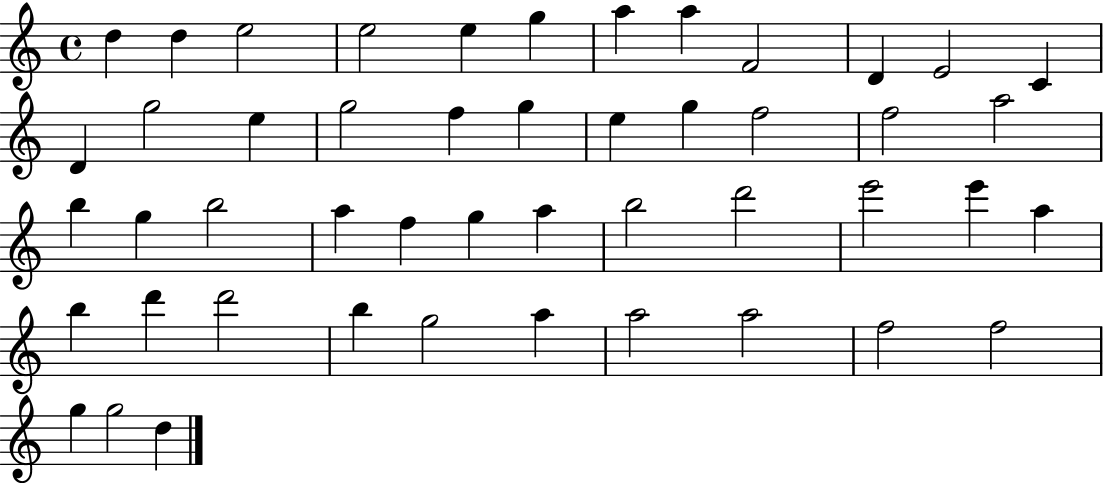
D5/q D5/q E5/h E5/h E5/q G5/q A5/q A5/q F4/h D4/q E4/h C4/q D4/q G5/h E5/q G5/h F5/q G5/q E5/q G5/q F5/h F5/h A5/h B5/q G5/q B5/h A5/q F5/q G5/q A5/q B5/h D6/h E6/h E6/q A5/q B5/q D6/q D6/h B5/q G5/h A5/q A5/h A5/h F5/h F5/h G5/q G5/h D5/q